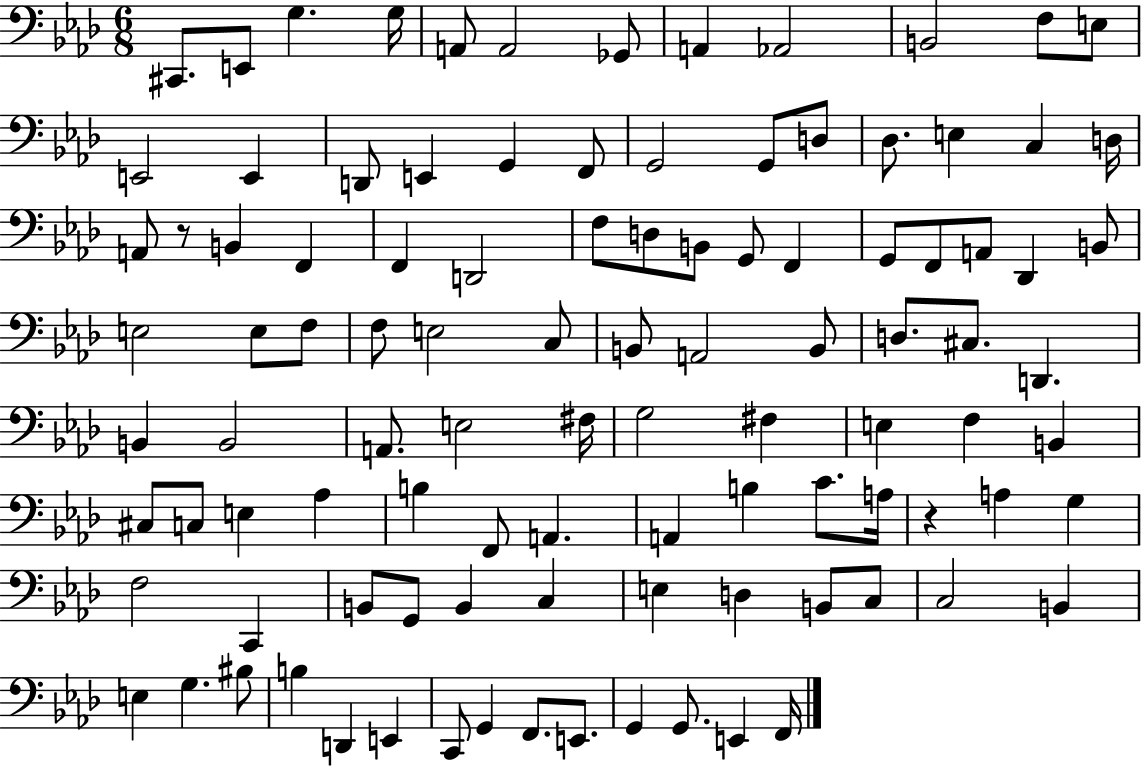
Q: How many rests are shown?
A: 2